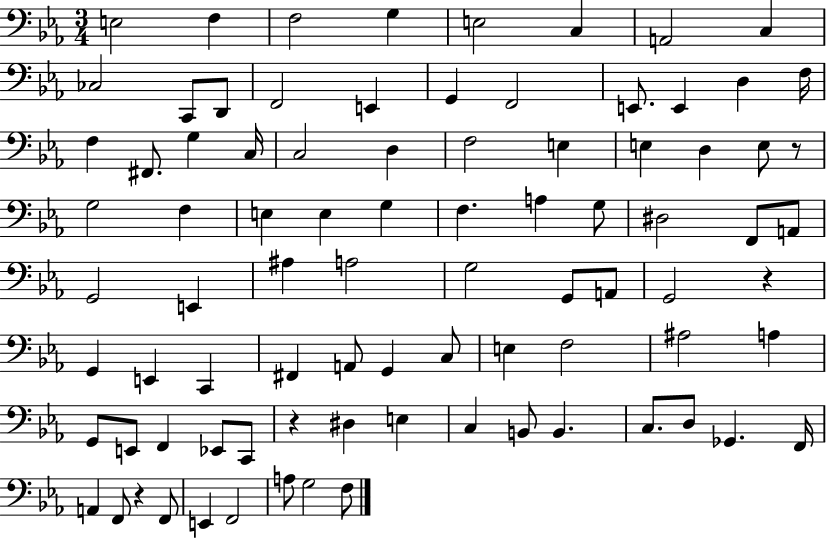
X:1
T:
M:3/4
L:1/8
K:Eb clef=bass
=E,4 F,2 | F,4 G,2 | =E,4 C,2 | =A,,4 C,2 |
_C,4 =C,, D,, | F,,4 =E,,2 | G,,2 F,,4 | =E,,3/2 =E,,2 D,2 F,/2 |
F,2 ^F,,3/2 G,2 C,/2 | C,4 D,2 | F,4 =E,2 | =E,2 D,2 =E, z |
G,4 F,2 | =E,2 =E,2 G,2 | F,3 =A,2 G, | ^D,4 F,, =A,, |
G,,4 =E,,2 | ^A,2 =A,4 | G,4 G,, =A,, | G,,4 z2 |
G,,2 =E,,2 C,,2 | ^F,,2 =A,, G,,2 C, | =E,2 F,4 | ^A,4 =A,2 |
G,, =E,, F,,2 _E,, C,, | z2 ^D,2 =E,2 | C,2 =B,, =B,,3 | C,3/2 D, _G,,3 F,,/2 |
=A,,2 F,, z2 F,, | =E,,2 F,,4 | =A, G,4 F, |]